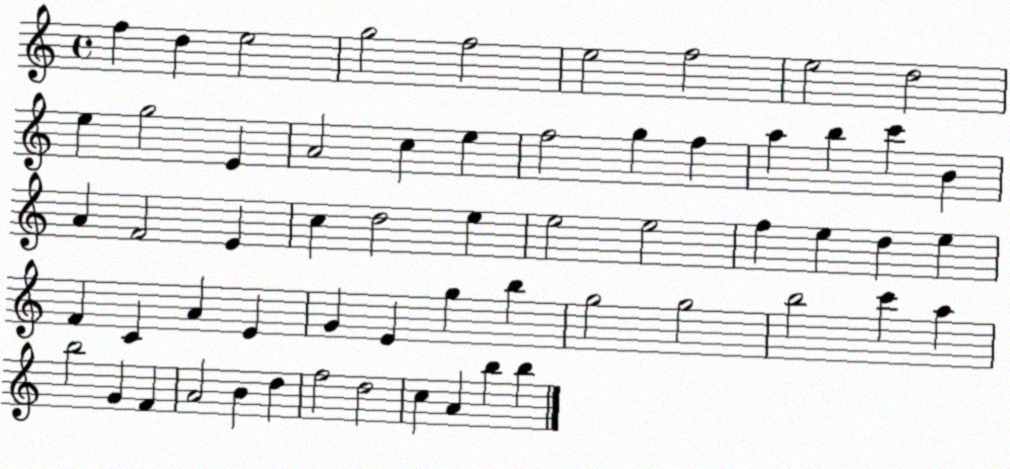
X:1
T:
M:C
L:1/8
K:C
f2 d2 e4 | g4 f4 | e4 f4 | e4 d4 |
e2 g4 E2 | A4 c2 e2 | f4 g2 f2 | a2 b2 c'2 B2 |
A2 F4 E2 | c2 d4 e2 | e4 e4 | f2 e2 d2 e2 |
F2 C2 A2 E2 | G2 E2 g2 b2 | g4 g4 | b4 c'2 a2 |
b4 G2 F2 | A4 B2 d2 | f4 d4 | c2 A2 b2 b2 |]